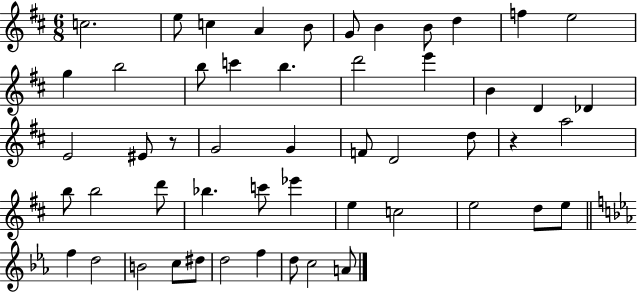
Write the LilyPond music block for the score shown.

{
  \clef treble
  \numericTimeSignature
  \time 6/8
  \key d \major
  c''2. | e''8 c''4 a'4 b'8 | g'8 b'4 b'8 d''4 | f''4 e''2 | \break g''4 b''2 | b''8 c'''4 b''4. | d'''2 e'''4 | b'4 d'4 des'4 | \break e'2 eis'8 r8 | g'2 g'4 | f'8 d'2 d''8 | r4 a''2 | \break b''8 b''2 d'''8 | bes''4. c'''8 ees'''4 | e''4 c''2 | e''2 d''8 e''8 | \break \bar "||" \break \key ees \major f''4 d''2 | b'2 c''8 dis''8 | d''2 f''4 | d''8 c''2 a'8 | \break \bar "|."
}